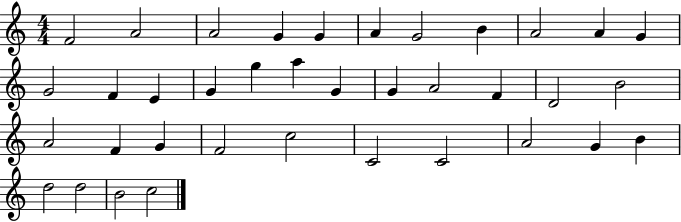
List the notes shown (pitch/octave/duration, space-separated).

F4/h A4/h A4/h G4/q G4/q A4/q G4/h B4/q A4/h A4/q G4/q G4/h F4/q E4/q G4/q G5/q A5/q G4/q G4/q A4/h F4/q D4/h B4/h A4/h F4/q G4/q F4/h C5/h C4/h C4/h A4/h G4/q B4/q D5/h D5/h B4/h C5/h